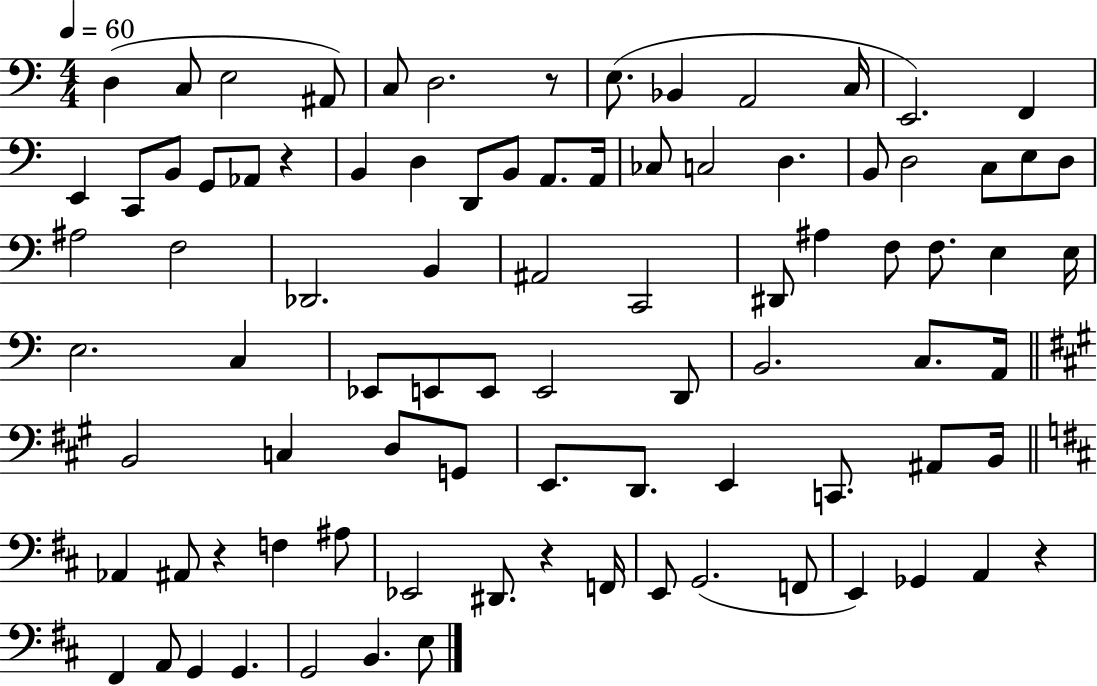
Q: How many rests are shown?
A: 5